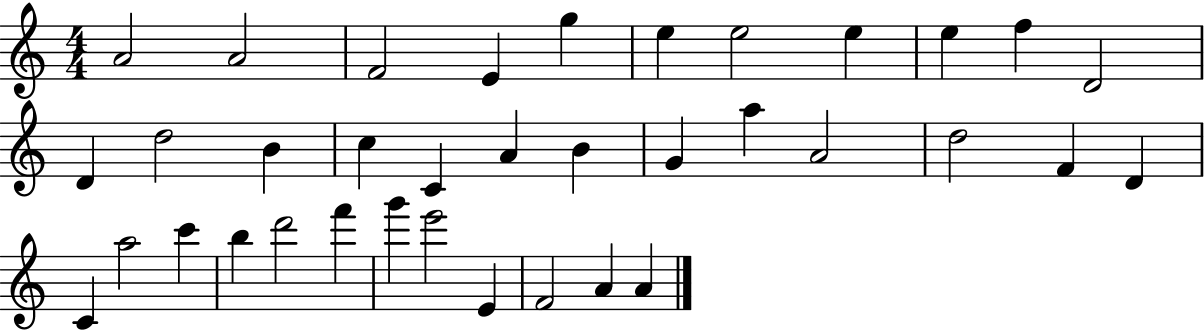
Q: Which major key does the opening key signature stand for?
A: C major